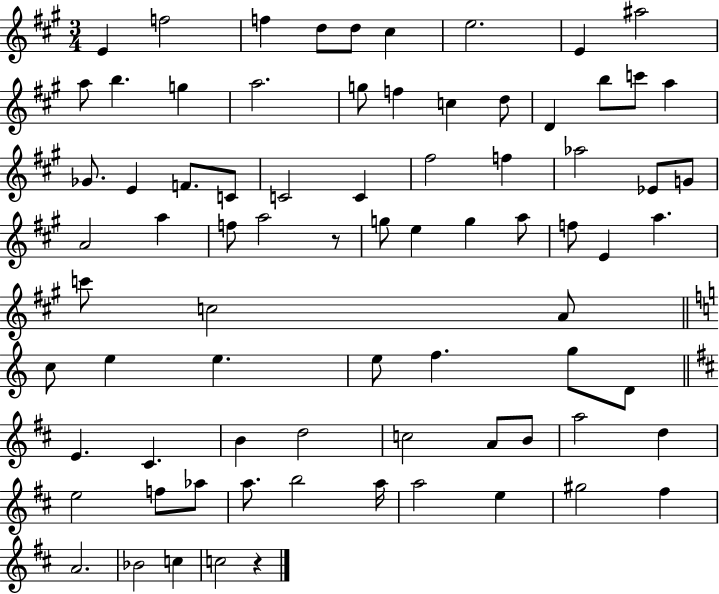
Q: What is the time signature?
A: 3/4